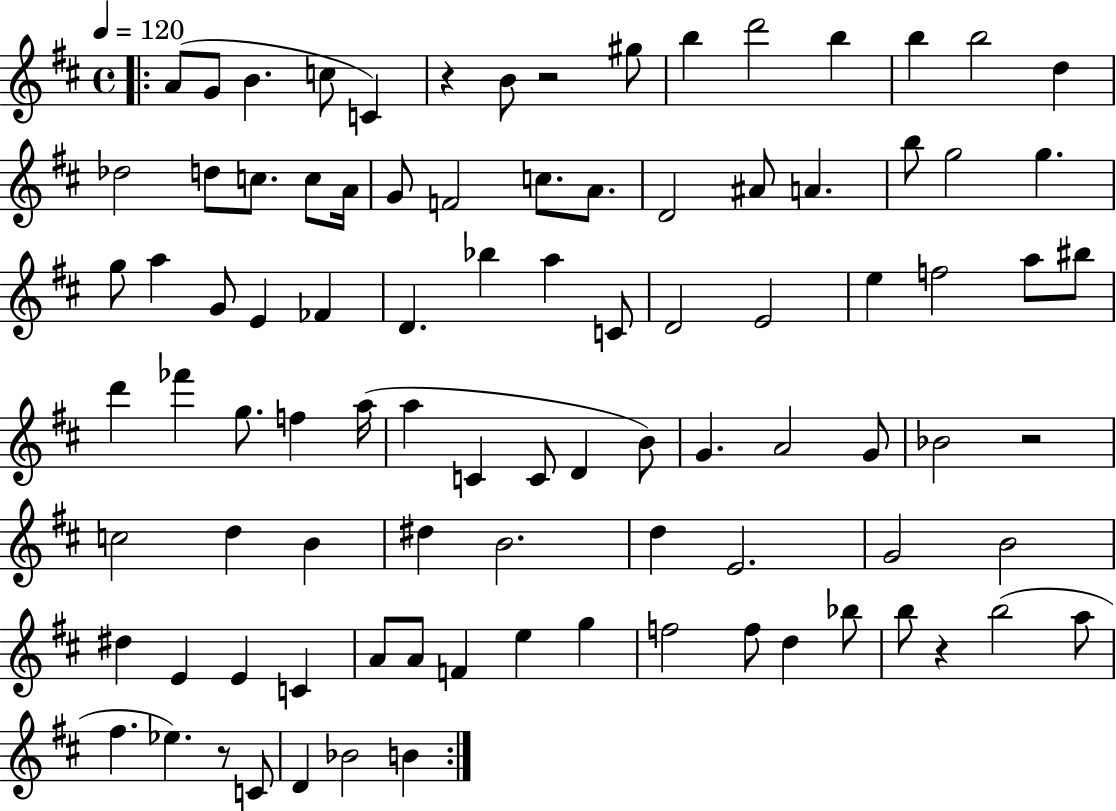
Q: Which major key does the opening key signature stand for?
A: D major